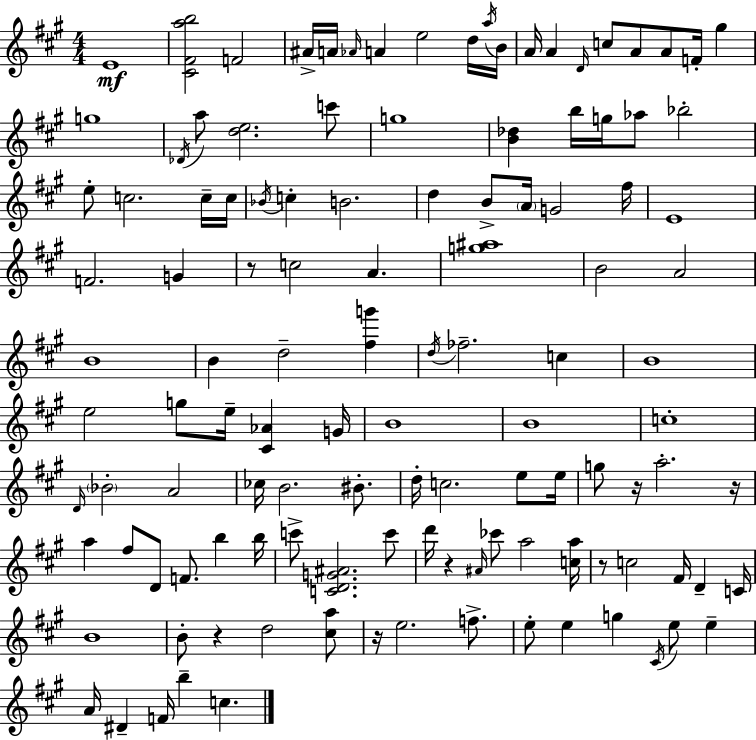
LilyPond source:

{
  \clef treble
  \numericTimeSignature
  \time 4/4
  \key a \major
  e'1\mf | <cis' fis' a'' b''>2 f'2 | ais'16-> a'16 \grace { aes'16 } a'4 e''2 d''16 \acciaccatura { a''16 } b'16 | a'16 a'4 \grace { d'16 } c''8 a'8 a'8 f'16-. gis''4 | \break g''1 | \acciaccatura { des'16 } a''8 <d'' e''>2. c'''8 | g''1 | <b' des''>4 b''16 g''16 aes''8 bes''2-. | \break e''8-. c''2. c''16-- c''16 | \acciaccatura { bes'16 } c''4-. b'2. | d''4 b'8-> \parenthesize a'16 g'2 fis''16 | e'1 | \break f'2. g'4 | r8 c''2 a'4. | <g'' ais''>1 | b'2 a'2 | \break b'1 | b'4 d''2-- <fis'' g'''>4 | \acciaccatura { d''16 } fes''2.-- c''4 | b'1 | \break e''2 g''8 e''16-- <cis' aes'>4 g'16 | b'1 | b'1 | c''1-. | \break \grace { d'16 } \parenthesize bes'2-. a'2 | ces''16 b'2. bis'8.-. | d''16-. c''2. e''8 e''16 | g''8 r16 a''2.-. r16 | \break a''4 fis''8 d'8 f'8. b''4 b''16 | c'''8-> <c' d' g' ais'>2. c'''8 | d'''16 r4 \grace { ais'16 } ces'''8 a''2 <c'' a''>16 | r8 c''2 fis'16 d'4-- c'16 | \break b'1 | b'8-. r4 d''2 <cis'' a''>8 | r16 e''2. f''8.-> | e''8-. e''4 g''4 \acciaccatura { cis'16 } e''8 e''4-- | \break a'16 dis'4-- f'16 b''4-- c''4. | \bar "|."
}